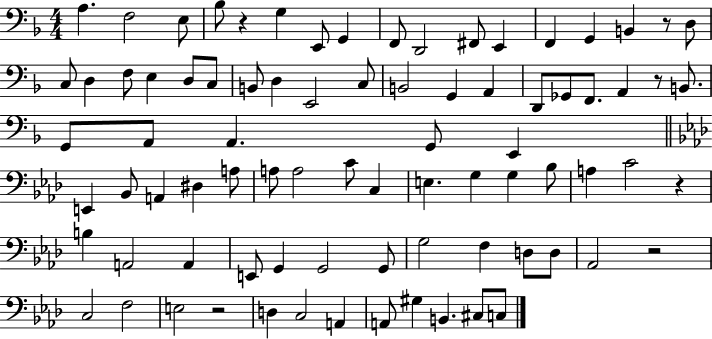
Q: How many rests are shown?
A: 6